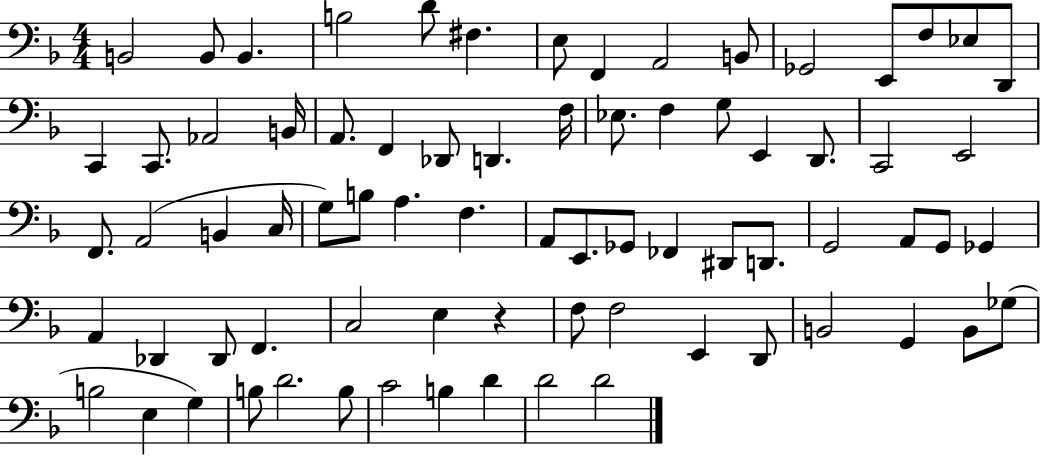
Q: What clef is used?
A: bass